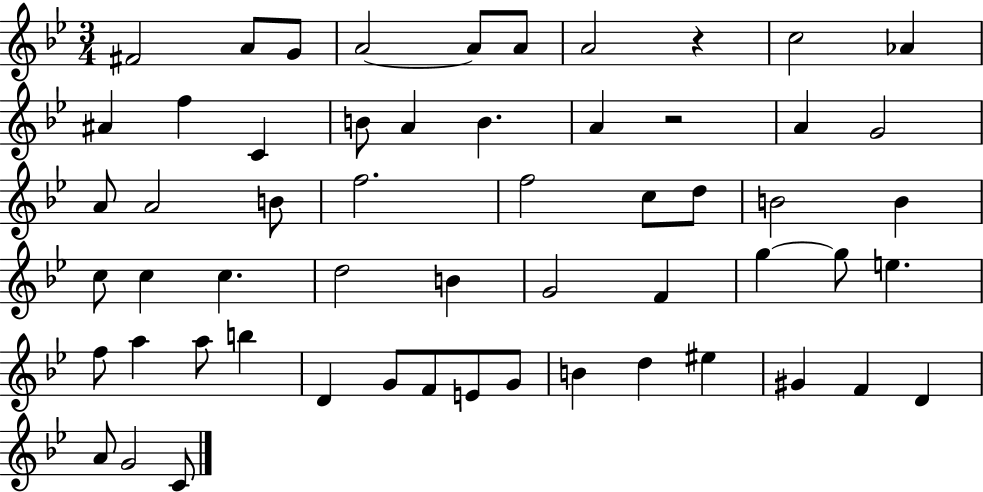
{
  \clef treble
  \numericTimeSignature
  \time 3/4
  \key bes \major
  fis'2 a'8 g'8 | a'2~ a'8 a'8 | a'2 r4 | c''2 aes'4 | \break ais'4 f''4 c'4 | b'8 a'4 b'4. | a'4 r2 | a'4 g'2 | \break a'8 a'2 b'8 | f''2. | f''2 c''8 d''8 | b'2 b'4 | \break c''8 c''4 c''4. | d''2 b'4 | g'2 f'4 | g''4~ g''8 e''4. | \break f''8 a''4 a''8 b''4 | d'4 g'8 f'8 e'8 g'8 | b'4 d''4 eis''4 | gis'4 f'4 d'4 | \break a'8 g'2 c'8 | \bar "|."
}